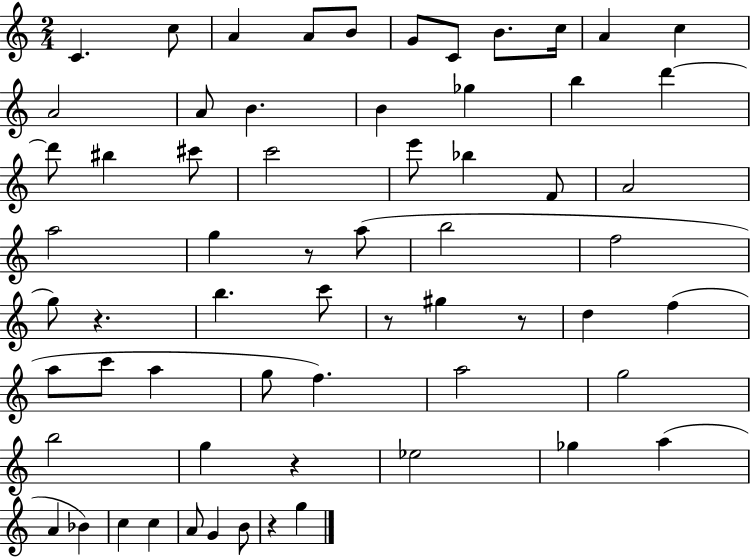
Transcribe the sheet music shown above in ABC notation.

X:1
T:
M:2/4
L:1/8
K:C
C3 c | A2 A B | G C B3/2 c/2 | A2 c2 |
A4 | A B3 | B2 _g2 | b2 d'2- |
d' ^b2 ^c' | c'4 | e' _b2 F | A4 |
a4 | g2 z (a | b4 | f4 |
g) z3 | b3 c' | z ^g2 z | d2 (f2 |
a c' a2 | g f3) | a4 | g4 |
b4 | g2 z2 | _e4 | _g2 (a2 |
A2 _B2) | c2 c2 | A G2 B | z2 g2 |]